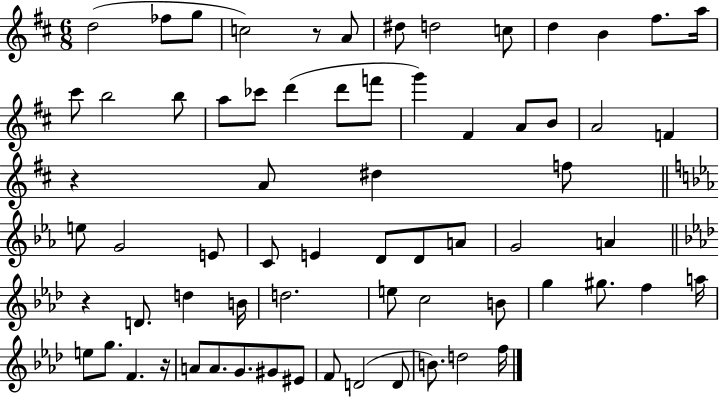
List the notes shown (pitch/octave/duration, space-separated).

D5/h Fb5/e G5/e C5/h R/e A4/e D#5/e D5/h C5/e D5/q B4/q F#5/e. A5/s C#6/e B5/h B5/e A5/e Cb6/e D6/q D6/e F6/e G6/q F#4/q A4/e B4/e A4/h F4/q R/q A4/e D#5/q F5/e E5/e G4/h E4/e C4/e E4/q D4/e D4/e A4/e G4/h A4/q R/q D4/e. D5/q B4/s D5/h. E5/e C5/h B4/e G5/q G#5/e. F5/q A5/s E5/e G5/e. F4/q. R/s A4/e A4/e. G4/e. G#4/e E#4/e F4/e D4/h D4/e B4/e. D5/h F5/s